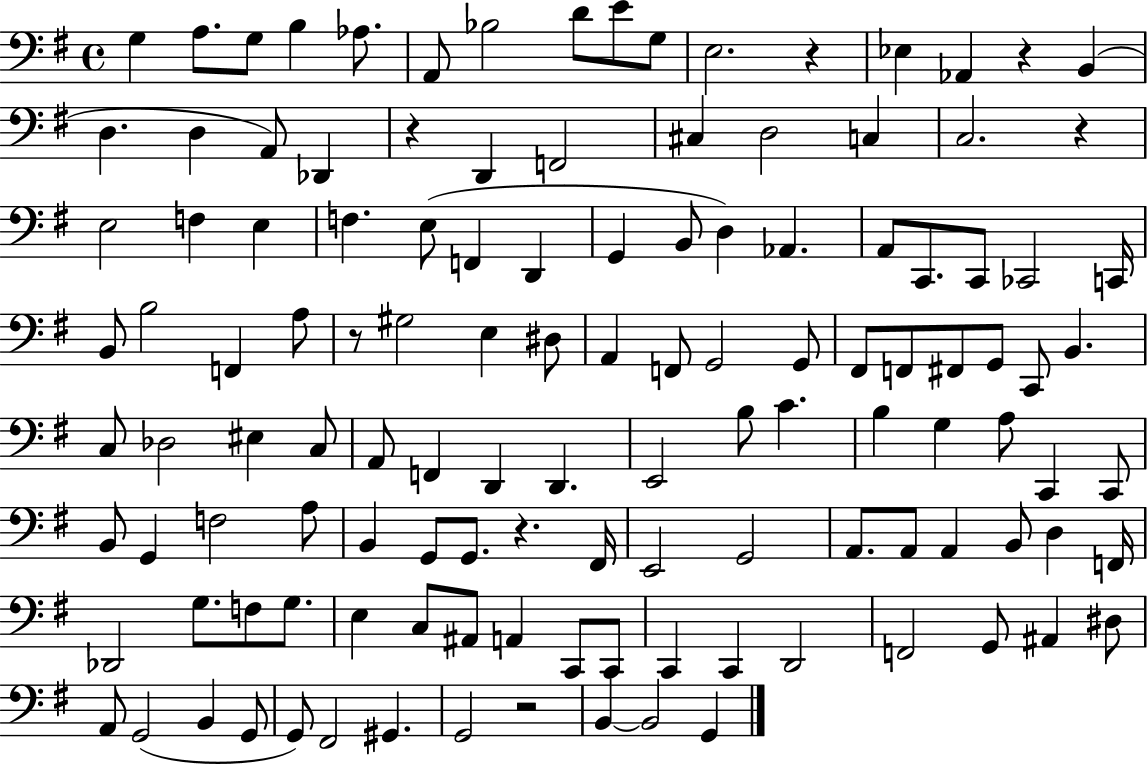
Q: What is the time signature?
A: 4/4